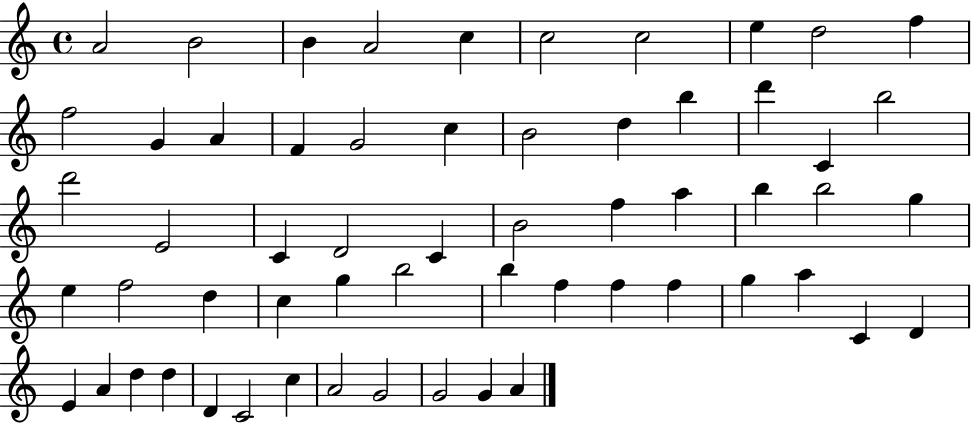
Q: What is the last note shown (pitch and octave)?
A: A4